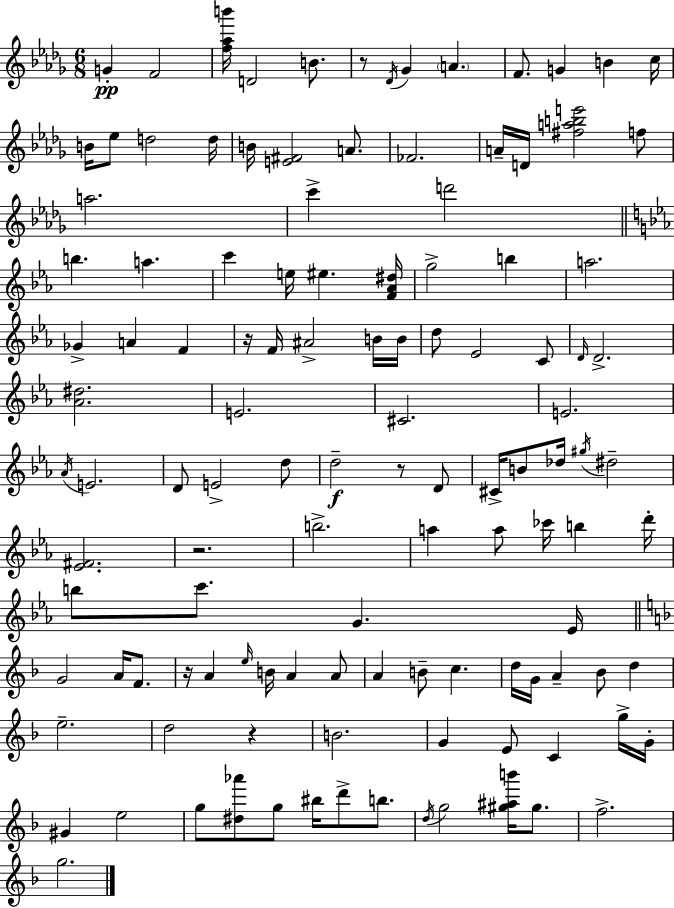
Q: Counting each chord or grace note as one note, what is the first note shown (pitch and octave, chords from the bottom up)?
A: G4